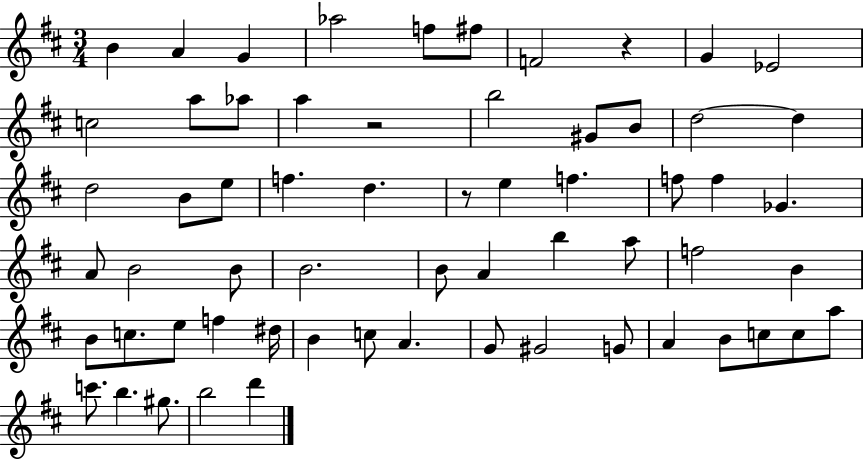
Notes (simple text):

B4/q A4/q G4/q Ab5/h F5/e F#5/e F4/h R/q G4/q Eb4/h C5/h A5/e Ab5/e A5/q R/h B5/h G#4/e B4/e D5/h D5/q D5/h B4/e E5/e F5/q. D5/q. R/e E5/q F5/q. F5/e F5/q Gb4/q. A4/e B4/h B4/e B4/h. B4/e A4/q B5/q A5/e F5/h B4/q B4/e C5/e. E5/e F5/q D#5/s B4/q C5/e A4/q. G4/e G#4/h G4/e A4/q B4/e C5/e C5/e A5/e C6/e. B5/q. G#5/e. B5/h D6/q